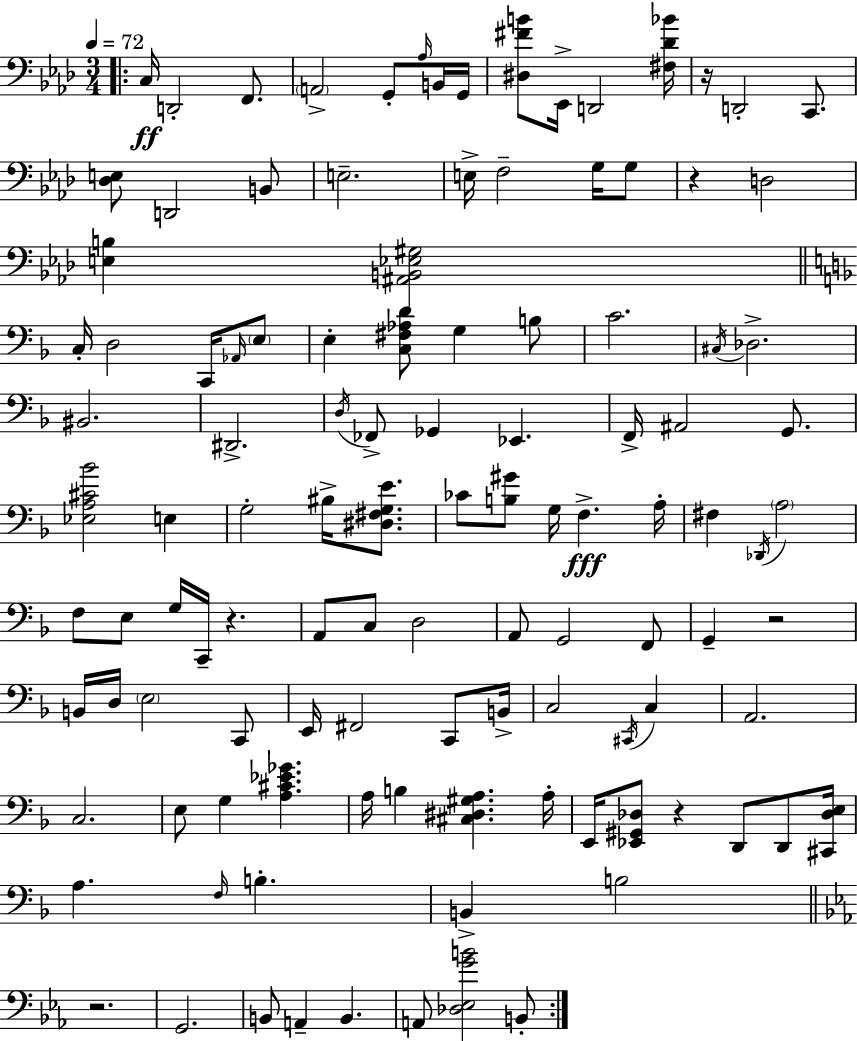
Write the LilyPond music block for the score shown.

{
  \clef bass
  \numericTimeSignature
  \time 3/4
  \key aes \major
  \tempo 4 = 72
  \repeat volta 2 { \bar ".|:" c16\ff d,2-. f,8. | \parenthesize a,2-> g,8-. \grace { aes16 } b,16 g,16 | <dis fis' b'>8 ees,16-> d,2 <fis des' bes'>16 | r16 d,2-. c,8. | \break <des e>8 d,2 b,8 | e2.-- | e16-> f2-- g16 g8 | r4 d2 | \break <e b>4 <ais, b, ees gis>2 | \bar "||" \break \key d \minor c16-. d2 c,16 \grace { aes,16 } \parenthesize e8 | e4-. <c fis aes d'>8 g4 b8 | c'2. | \acciaccatura { cis16 } des2.-> | \break bis,2. | dis,2.-> | \acciaccatura { d16 } fes,8-> ges,4 ees,4. | f,16-> ais,2 g,8. | \break <ees a cis' bes'>2 e4 | g2-. bis16-> <dis fis g e'>8. | ces'8 <b gis'>8 g16 f4.->\fff a16-. | fis4 \acciaccatura { des,16 } \parenthesize a2 | \break f8 e8 g16 c,16-- r4. | a,8 c8 d2 | a,8 g,2 f,8 | g,4-- r2 | \break b,16 d16 \parenthesize e2 c,8 | e,16 fis,2 c,8 b,16-> | c2 \acciaccatura { cis,16 } c4 | a,2. | \break c2. | e8 g4 <a cis' ees' ges'>4. | a16 b4 <cis dis gis a>4. a16-. | e,16 <ees, gis, des>8 r4 d,8 d,8 <cis, des e>16 | \break a4. \grace { f16 } b4.-. | b,4-> b2 | \bar "||" \break \key ees \major r2. | g,2. | b,8 a,4-- b,4. | a,8 <des ees g' b'>2 b,8-. | \break }
}